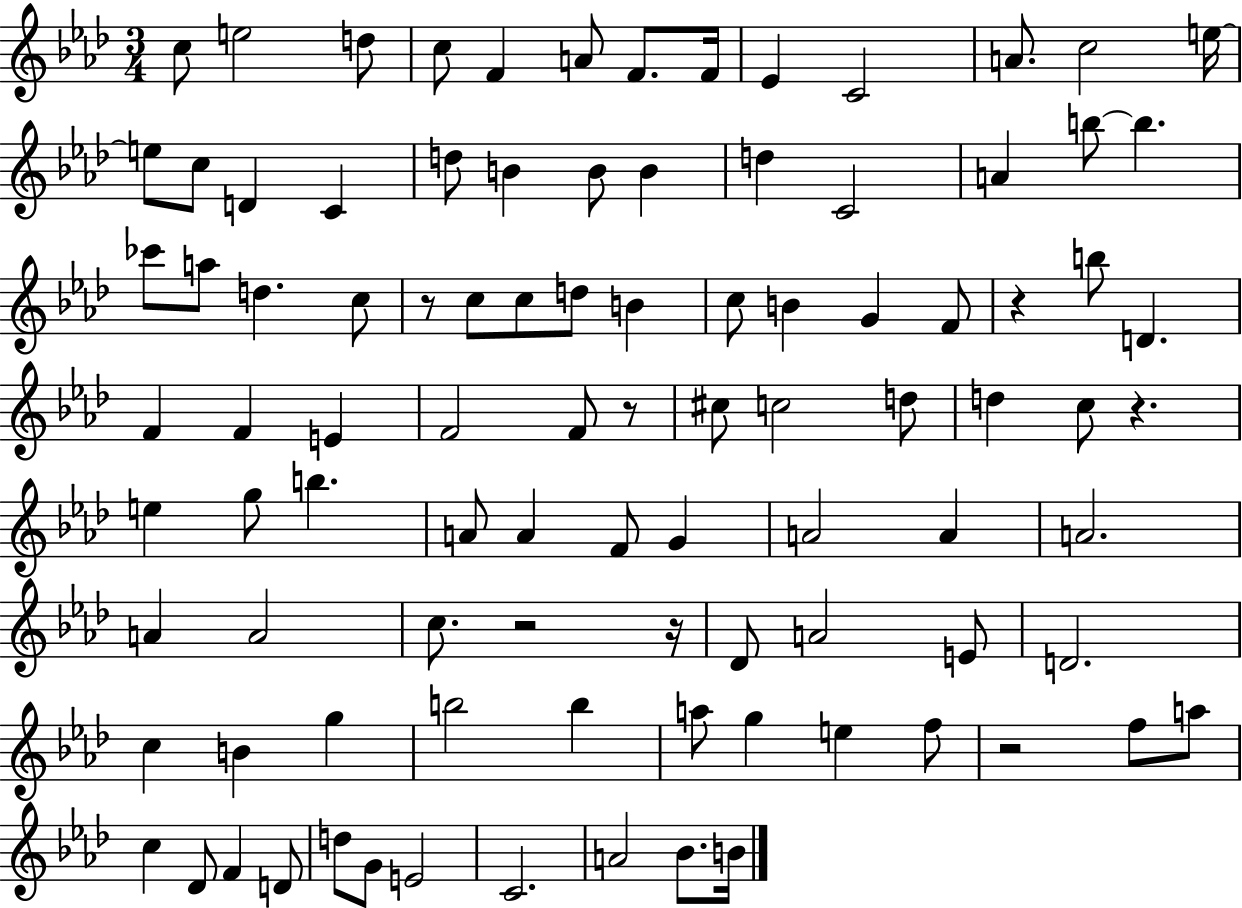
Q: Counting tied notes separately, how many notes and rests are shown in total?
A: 96